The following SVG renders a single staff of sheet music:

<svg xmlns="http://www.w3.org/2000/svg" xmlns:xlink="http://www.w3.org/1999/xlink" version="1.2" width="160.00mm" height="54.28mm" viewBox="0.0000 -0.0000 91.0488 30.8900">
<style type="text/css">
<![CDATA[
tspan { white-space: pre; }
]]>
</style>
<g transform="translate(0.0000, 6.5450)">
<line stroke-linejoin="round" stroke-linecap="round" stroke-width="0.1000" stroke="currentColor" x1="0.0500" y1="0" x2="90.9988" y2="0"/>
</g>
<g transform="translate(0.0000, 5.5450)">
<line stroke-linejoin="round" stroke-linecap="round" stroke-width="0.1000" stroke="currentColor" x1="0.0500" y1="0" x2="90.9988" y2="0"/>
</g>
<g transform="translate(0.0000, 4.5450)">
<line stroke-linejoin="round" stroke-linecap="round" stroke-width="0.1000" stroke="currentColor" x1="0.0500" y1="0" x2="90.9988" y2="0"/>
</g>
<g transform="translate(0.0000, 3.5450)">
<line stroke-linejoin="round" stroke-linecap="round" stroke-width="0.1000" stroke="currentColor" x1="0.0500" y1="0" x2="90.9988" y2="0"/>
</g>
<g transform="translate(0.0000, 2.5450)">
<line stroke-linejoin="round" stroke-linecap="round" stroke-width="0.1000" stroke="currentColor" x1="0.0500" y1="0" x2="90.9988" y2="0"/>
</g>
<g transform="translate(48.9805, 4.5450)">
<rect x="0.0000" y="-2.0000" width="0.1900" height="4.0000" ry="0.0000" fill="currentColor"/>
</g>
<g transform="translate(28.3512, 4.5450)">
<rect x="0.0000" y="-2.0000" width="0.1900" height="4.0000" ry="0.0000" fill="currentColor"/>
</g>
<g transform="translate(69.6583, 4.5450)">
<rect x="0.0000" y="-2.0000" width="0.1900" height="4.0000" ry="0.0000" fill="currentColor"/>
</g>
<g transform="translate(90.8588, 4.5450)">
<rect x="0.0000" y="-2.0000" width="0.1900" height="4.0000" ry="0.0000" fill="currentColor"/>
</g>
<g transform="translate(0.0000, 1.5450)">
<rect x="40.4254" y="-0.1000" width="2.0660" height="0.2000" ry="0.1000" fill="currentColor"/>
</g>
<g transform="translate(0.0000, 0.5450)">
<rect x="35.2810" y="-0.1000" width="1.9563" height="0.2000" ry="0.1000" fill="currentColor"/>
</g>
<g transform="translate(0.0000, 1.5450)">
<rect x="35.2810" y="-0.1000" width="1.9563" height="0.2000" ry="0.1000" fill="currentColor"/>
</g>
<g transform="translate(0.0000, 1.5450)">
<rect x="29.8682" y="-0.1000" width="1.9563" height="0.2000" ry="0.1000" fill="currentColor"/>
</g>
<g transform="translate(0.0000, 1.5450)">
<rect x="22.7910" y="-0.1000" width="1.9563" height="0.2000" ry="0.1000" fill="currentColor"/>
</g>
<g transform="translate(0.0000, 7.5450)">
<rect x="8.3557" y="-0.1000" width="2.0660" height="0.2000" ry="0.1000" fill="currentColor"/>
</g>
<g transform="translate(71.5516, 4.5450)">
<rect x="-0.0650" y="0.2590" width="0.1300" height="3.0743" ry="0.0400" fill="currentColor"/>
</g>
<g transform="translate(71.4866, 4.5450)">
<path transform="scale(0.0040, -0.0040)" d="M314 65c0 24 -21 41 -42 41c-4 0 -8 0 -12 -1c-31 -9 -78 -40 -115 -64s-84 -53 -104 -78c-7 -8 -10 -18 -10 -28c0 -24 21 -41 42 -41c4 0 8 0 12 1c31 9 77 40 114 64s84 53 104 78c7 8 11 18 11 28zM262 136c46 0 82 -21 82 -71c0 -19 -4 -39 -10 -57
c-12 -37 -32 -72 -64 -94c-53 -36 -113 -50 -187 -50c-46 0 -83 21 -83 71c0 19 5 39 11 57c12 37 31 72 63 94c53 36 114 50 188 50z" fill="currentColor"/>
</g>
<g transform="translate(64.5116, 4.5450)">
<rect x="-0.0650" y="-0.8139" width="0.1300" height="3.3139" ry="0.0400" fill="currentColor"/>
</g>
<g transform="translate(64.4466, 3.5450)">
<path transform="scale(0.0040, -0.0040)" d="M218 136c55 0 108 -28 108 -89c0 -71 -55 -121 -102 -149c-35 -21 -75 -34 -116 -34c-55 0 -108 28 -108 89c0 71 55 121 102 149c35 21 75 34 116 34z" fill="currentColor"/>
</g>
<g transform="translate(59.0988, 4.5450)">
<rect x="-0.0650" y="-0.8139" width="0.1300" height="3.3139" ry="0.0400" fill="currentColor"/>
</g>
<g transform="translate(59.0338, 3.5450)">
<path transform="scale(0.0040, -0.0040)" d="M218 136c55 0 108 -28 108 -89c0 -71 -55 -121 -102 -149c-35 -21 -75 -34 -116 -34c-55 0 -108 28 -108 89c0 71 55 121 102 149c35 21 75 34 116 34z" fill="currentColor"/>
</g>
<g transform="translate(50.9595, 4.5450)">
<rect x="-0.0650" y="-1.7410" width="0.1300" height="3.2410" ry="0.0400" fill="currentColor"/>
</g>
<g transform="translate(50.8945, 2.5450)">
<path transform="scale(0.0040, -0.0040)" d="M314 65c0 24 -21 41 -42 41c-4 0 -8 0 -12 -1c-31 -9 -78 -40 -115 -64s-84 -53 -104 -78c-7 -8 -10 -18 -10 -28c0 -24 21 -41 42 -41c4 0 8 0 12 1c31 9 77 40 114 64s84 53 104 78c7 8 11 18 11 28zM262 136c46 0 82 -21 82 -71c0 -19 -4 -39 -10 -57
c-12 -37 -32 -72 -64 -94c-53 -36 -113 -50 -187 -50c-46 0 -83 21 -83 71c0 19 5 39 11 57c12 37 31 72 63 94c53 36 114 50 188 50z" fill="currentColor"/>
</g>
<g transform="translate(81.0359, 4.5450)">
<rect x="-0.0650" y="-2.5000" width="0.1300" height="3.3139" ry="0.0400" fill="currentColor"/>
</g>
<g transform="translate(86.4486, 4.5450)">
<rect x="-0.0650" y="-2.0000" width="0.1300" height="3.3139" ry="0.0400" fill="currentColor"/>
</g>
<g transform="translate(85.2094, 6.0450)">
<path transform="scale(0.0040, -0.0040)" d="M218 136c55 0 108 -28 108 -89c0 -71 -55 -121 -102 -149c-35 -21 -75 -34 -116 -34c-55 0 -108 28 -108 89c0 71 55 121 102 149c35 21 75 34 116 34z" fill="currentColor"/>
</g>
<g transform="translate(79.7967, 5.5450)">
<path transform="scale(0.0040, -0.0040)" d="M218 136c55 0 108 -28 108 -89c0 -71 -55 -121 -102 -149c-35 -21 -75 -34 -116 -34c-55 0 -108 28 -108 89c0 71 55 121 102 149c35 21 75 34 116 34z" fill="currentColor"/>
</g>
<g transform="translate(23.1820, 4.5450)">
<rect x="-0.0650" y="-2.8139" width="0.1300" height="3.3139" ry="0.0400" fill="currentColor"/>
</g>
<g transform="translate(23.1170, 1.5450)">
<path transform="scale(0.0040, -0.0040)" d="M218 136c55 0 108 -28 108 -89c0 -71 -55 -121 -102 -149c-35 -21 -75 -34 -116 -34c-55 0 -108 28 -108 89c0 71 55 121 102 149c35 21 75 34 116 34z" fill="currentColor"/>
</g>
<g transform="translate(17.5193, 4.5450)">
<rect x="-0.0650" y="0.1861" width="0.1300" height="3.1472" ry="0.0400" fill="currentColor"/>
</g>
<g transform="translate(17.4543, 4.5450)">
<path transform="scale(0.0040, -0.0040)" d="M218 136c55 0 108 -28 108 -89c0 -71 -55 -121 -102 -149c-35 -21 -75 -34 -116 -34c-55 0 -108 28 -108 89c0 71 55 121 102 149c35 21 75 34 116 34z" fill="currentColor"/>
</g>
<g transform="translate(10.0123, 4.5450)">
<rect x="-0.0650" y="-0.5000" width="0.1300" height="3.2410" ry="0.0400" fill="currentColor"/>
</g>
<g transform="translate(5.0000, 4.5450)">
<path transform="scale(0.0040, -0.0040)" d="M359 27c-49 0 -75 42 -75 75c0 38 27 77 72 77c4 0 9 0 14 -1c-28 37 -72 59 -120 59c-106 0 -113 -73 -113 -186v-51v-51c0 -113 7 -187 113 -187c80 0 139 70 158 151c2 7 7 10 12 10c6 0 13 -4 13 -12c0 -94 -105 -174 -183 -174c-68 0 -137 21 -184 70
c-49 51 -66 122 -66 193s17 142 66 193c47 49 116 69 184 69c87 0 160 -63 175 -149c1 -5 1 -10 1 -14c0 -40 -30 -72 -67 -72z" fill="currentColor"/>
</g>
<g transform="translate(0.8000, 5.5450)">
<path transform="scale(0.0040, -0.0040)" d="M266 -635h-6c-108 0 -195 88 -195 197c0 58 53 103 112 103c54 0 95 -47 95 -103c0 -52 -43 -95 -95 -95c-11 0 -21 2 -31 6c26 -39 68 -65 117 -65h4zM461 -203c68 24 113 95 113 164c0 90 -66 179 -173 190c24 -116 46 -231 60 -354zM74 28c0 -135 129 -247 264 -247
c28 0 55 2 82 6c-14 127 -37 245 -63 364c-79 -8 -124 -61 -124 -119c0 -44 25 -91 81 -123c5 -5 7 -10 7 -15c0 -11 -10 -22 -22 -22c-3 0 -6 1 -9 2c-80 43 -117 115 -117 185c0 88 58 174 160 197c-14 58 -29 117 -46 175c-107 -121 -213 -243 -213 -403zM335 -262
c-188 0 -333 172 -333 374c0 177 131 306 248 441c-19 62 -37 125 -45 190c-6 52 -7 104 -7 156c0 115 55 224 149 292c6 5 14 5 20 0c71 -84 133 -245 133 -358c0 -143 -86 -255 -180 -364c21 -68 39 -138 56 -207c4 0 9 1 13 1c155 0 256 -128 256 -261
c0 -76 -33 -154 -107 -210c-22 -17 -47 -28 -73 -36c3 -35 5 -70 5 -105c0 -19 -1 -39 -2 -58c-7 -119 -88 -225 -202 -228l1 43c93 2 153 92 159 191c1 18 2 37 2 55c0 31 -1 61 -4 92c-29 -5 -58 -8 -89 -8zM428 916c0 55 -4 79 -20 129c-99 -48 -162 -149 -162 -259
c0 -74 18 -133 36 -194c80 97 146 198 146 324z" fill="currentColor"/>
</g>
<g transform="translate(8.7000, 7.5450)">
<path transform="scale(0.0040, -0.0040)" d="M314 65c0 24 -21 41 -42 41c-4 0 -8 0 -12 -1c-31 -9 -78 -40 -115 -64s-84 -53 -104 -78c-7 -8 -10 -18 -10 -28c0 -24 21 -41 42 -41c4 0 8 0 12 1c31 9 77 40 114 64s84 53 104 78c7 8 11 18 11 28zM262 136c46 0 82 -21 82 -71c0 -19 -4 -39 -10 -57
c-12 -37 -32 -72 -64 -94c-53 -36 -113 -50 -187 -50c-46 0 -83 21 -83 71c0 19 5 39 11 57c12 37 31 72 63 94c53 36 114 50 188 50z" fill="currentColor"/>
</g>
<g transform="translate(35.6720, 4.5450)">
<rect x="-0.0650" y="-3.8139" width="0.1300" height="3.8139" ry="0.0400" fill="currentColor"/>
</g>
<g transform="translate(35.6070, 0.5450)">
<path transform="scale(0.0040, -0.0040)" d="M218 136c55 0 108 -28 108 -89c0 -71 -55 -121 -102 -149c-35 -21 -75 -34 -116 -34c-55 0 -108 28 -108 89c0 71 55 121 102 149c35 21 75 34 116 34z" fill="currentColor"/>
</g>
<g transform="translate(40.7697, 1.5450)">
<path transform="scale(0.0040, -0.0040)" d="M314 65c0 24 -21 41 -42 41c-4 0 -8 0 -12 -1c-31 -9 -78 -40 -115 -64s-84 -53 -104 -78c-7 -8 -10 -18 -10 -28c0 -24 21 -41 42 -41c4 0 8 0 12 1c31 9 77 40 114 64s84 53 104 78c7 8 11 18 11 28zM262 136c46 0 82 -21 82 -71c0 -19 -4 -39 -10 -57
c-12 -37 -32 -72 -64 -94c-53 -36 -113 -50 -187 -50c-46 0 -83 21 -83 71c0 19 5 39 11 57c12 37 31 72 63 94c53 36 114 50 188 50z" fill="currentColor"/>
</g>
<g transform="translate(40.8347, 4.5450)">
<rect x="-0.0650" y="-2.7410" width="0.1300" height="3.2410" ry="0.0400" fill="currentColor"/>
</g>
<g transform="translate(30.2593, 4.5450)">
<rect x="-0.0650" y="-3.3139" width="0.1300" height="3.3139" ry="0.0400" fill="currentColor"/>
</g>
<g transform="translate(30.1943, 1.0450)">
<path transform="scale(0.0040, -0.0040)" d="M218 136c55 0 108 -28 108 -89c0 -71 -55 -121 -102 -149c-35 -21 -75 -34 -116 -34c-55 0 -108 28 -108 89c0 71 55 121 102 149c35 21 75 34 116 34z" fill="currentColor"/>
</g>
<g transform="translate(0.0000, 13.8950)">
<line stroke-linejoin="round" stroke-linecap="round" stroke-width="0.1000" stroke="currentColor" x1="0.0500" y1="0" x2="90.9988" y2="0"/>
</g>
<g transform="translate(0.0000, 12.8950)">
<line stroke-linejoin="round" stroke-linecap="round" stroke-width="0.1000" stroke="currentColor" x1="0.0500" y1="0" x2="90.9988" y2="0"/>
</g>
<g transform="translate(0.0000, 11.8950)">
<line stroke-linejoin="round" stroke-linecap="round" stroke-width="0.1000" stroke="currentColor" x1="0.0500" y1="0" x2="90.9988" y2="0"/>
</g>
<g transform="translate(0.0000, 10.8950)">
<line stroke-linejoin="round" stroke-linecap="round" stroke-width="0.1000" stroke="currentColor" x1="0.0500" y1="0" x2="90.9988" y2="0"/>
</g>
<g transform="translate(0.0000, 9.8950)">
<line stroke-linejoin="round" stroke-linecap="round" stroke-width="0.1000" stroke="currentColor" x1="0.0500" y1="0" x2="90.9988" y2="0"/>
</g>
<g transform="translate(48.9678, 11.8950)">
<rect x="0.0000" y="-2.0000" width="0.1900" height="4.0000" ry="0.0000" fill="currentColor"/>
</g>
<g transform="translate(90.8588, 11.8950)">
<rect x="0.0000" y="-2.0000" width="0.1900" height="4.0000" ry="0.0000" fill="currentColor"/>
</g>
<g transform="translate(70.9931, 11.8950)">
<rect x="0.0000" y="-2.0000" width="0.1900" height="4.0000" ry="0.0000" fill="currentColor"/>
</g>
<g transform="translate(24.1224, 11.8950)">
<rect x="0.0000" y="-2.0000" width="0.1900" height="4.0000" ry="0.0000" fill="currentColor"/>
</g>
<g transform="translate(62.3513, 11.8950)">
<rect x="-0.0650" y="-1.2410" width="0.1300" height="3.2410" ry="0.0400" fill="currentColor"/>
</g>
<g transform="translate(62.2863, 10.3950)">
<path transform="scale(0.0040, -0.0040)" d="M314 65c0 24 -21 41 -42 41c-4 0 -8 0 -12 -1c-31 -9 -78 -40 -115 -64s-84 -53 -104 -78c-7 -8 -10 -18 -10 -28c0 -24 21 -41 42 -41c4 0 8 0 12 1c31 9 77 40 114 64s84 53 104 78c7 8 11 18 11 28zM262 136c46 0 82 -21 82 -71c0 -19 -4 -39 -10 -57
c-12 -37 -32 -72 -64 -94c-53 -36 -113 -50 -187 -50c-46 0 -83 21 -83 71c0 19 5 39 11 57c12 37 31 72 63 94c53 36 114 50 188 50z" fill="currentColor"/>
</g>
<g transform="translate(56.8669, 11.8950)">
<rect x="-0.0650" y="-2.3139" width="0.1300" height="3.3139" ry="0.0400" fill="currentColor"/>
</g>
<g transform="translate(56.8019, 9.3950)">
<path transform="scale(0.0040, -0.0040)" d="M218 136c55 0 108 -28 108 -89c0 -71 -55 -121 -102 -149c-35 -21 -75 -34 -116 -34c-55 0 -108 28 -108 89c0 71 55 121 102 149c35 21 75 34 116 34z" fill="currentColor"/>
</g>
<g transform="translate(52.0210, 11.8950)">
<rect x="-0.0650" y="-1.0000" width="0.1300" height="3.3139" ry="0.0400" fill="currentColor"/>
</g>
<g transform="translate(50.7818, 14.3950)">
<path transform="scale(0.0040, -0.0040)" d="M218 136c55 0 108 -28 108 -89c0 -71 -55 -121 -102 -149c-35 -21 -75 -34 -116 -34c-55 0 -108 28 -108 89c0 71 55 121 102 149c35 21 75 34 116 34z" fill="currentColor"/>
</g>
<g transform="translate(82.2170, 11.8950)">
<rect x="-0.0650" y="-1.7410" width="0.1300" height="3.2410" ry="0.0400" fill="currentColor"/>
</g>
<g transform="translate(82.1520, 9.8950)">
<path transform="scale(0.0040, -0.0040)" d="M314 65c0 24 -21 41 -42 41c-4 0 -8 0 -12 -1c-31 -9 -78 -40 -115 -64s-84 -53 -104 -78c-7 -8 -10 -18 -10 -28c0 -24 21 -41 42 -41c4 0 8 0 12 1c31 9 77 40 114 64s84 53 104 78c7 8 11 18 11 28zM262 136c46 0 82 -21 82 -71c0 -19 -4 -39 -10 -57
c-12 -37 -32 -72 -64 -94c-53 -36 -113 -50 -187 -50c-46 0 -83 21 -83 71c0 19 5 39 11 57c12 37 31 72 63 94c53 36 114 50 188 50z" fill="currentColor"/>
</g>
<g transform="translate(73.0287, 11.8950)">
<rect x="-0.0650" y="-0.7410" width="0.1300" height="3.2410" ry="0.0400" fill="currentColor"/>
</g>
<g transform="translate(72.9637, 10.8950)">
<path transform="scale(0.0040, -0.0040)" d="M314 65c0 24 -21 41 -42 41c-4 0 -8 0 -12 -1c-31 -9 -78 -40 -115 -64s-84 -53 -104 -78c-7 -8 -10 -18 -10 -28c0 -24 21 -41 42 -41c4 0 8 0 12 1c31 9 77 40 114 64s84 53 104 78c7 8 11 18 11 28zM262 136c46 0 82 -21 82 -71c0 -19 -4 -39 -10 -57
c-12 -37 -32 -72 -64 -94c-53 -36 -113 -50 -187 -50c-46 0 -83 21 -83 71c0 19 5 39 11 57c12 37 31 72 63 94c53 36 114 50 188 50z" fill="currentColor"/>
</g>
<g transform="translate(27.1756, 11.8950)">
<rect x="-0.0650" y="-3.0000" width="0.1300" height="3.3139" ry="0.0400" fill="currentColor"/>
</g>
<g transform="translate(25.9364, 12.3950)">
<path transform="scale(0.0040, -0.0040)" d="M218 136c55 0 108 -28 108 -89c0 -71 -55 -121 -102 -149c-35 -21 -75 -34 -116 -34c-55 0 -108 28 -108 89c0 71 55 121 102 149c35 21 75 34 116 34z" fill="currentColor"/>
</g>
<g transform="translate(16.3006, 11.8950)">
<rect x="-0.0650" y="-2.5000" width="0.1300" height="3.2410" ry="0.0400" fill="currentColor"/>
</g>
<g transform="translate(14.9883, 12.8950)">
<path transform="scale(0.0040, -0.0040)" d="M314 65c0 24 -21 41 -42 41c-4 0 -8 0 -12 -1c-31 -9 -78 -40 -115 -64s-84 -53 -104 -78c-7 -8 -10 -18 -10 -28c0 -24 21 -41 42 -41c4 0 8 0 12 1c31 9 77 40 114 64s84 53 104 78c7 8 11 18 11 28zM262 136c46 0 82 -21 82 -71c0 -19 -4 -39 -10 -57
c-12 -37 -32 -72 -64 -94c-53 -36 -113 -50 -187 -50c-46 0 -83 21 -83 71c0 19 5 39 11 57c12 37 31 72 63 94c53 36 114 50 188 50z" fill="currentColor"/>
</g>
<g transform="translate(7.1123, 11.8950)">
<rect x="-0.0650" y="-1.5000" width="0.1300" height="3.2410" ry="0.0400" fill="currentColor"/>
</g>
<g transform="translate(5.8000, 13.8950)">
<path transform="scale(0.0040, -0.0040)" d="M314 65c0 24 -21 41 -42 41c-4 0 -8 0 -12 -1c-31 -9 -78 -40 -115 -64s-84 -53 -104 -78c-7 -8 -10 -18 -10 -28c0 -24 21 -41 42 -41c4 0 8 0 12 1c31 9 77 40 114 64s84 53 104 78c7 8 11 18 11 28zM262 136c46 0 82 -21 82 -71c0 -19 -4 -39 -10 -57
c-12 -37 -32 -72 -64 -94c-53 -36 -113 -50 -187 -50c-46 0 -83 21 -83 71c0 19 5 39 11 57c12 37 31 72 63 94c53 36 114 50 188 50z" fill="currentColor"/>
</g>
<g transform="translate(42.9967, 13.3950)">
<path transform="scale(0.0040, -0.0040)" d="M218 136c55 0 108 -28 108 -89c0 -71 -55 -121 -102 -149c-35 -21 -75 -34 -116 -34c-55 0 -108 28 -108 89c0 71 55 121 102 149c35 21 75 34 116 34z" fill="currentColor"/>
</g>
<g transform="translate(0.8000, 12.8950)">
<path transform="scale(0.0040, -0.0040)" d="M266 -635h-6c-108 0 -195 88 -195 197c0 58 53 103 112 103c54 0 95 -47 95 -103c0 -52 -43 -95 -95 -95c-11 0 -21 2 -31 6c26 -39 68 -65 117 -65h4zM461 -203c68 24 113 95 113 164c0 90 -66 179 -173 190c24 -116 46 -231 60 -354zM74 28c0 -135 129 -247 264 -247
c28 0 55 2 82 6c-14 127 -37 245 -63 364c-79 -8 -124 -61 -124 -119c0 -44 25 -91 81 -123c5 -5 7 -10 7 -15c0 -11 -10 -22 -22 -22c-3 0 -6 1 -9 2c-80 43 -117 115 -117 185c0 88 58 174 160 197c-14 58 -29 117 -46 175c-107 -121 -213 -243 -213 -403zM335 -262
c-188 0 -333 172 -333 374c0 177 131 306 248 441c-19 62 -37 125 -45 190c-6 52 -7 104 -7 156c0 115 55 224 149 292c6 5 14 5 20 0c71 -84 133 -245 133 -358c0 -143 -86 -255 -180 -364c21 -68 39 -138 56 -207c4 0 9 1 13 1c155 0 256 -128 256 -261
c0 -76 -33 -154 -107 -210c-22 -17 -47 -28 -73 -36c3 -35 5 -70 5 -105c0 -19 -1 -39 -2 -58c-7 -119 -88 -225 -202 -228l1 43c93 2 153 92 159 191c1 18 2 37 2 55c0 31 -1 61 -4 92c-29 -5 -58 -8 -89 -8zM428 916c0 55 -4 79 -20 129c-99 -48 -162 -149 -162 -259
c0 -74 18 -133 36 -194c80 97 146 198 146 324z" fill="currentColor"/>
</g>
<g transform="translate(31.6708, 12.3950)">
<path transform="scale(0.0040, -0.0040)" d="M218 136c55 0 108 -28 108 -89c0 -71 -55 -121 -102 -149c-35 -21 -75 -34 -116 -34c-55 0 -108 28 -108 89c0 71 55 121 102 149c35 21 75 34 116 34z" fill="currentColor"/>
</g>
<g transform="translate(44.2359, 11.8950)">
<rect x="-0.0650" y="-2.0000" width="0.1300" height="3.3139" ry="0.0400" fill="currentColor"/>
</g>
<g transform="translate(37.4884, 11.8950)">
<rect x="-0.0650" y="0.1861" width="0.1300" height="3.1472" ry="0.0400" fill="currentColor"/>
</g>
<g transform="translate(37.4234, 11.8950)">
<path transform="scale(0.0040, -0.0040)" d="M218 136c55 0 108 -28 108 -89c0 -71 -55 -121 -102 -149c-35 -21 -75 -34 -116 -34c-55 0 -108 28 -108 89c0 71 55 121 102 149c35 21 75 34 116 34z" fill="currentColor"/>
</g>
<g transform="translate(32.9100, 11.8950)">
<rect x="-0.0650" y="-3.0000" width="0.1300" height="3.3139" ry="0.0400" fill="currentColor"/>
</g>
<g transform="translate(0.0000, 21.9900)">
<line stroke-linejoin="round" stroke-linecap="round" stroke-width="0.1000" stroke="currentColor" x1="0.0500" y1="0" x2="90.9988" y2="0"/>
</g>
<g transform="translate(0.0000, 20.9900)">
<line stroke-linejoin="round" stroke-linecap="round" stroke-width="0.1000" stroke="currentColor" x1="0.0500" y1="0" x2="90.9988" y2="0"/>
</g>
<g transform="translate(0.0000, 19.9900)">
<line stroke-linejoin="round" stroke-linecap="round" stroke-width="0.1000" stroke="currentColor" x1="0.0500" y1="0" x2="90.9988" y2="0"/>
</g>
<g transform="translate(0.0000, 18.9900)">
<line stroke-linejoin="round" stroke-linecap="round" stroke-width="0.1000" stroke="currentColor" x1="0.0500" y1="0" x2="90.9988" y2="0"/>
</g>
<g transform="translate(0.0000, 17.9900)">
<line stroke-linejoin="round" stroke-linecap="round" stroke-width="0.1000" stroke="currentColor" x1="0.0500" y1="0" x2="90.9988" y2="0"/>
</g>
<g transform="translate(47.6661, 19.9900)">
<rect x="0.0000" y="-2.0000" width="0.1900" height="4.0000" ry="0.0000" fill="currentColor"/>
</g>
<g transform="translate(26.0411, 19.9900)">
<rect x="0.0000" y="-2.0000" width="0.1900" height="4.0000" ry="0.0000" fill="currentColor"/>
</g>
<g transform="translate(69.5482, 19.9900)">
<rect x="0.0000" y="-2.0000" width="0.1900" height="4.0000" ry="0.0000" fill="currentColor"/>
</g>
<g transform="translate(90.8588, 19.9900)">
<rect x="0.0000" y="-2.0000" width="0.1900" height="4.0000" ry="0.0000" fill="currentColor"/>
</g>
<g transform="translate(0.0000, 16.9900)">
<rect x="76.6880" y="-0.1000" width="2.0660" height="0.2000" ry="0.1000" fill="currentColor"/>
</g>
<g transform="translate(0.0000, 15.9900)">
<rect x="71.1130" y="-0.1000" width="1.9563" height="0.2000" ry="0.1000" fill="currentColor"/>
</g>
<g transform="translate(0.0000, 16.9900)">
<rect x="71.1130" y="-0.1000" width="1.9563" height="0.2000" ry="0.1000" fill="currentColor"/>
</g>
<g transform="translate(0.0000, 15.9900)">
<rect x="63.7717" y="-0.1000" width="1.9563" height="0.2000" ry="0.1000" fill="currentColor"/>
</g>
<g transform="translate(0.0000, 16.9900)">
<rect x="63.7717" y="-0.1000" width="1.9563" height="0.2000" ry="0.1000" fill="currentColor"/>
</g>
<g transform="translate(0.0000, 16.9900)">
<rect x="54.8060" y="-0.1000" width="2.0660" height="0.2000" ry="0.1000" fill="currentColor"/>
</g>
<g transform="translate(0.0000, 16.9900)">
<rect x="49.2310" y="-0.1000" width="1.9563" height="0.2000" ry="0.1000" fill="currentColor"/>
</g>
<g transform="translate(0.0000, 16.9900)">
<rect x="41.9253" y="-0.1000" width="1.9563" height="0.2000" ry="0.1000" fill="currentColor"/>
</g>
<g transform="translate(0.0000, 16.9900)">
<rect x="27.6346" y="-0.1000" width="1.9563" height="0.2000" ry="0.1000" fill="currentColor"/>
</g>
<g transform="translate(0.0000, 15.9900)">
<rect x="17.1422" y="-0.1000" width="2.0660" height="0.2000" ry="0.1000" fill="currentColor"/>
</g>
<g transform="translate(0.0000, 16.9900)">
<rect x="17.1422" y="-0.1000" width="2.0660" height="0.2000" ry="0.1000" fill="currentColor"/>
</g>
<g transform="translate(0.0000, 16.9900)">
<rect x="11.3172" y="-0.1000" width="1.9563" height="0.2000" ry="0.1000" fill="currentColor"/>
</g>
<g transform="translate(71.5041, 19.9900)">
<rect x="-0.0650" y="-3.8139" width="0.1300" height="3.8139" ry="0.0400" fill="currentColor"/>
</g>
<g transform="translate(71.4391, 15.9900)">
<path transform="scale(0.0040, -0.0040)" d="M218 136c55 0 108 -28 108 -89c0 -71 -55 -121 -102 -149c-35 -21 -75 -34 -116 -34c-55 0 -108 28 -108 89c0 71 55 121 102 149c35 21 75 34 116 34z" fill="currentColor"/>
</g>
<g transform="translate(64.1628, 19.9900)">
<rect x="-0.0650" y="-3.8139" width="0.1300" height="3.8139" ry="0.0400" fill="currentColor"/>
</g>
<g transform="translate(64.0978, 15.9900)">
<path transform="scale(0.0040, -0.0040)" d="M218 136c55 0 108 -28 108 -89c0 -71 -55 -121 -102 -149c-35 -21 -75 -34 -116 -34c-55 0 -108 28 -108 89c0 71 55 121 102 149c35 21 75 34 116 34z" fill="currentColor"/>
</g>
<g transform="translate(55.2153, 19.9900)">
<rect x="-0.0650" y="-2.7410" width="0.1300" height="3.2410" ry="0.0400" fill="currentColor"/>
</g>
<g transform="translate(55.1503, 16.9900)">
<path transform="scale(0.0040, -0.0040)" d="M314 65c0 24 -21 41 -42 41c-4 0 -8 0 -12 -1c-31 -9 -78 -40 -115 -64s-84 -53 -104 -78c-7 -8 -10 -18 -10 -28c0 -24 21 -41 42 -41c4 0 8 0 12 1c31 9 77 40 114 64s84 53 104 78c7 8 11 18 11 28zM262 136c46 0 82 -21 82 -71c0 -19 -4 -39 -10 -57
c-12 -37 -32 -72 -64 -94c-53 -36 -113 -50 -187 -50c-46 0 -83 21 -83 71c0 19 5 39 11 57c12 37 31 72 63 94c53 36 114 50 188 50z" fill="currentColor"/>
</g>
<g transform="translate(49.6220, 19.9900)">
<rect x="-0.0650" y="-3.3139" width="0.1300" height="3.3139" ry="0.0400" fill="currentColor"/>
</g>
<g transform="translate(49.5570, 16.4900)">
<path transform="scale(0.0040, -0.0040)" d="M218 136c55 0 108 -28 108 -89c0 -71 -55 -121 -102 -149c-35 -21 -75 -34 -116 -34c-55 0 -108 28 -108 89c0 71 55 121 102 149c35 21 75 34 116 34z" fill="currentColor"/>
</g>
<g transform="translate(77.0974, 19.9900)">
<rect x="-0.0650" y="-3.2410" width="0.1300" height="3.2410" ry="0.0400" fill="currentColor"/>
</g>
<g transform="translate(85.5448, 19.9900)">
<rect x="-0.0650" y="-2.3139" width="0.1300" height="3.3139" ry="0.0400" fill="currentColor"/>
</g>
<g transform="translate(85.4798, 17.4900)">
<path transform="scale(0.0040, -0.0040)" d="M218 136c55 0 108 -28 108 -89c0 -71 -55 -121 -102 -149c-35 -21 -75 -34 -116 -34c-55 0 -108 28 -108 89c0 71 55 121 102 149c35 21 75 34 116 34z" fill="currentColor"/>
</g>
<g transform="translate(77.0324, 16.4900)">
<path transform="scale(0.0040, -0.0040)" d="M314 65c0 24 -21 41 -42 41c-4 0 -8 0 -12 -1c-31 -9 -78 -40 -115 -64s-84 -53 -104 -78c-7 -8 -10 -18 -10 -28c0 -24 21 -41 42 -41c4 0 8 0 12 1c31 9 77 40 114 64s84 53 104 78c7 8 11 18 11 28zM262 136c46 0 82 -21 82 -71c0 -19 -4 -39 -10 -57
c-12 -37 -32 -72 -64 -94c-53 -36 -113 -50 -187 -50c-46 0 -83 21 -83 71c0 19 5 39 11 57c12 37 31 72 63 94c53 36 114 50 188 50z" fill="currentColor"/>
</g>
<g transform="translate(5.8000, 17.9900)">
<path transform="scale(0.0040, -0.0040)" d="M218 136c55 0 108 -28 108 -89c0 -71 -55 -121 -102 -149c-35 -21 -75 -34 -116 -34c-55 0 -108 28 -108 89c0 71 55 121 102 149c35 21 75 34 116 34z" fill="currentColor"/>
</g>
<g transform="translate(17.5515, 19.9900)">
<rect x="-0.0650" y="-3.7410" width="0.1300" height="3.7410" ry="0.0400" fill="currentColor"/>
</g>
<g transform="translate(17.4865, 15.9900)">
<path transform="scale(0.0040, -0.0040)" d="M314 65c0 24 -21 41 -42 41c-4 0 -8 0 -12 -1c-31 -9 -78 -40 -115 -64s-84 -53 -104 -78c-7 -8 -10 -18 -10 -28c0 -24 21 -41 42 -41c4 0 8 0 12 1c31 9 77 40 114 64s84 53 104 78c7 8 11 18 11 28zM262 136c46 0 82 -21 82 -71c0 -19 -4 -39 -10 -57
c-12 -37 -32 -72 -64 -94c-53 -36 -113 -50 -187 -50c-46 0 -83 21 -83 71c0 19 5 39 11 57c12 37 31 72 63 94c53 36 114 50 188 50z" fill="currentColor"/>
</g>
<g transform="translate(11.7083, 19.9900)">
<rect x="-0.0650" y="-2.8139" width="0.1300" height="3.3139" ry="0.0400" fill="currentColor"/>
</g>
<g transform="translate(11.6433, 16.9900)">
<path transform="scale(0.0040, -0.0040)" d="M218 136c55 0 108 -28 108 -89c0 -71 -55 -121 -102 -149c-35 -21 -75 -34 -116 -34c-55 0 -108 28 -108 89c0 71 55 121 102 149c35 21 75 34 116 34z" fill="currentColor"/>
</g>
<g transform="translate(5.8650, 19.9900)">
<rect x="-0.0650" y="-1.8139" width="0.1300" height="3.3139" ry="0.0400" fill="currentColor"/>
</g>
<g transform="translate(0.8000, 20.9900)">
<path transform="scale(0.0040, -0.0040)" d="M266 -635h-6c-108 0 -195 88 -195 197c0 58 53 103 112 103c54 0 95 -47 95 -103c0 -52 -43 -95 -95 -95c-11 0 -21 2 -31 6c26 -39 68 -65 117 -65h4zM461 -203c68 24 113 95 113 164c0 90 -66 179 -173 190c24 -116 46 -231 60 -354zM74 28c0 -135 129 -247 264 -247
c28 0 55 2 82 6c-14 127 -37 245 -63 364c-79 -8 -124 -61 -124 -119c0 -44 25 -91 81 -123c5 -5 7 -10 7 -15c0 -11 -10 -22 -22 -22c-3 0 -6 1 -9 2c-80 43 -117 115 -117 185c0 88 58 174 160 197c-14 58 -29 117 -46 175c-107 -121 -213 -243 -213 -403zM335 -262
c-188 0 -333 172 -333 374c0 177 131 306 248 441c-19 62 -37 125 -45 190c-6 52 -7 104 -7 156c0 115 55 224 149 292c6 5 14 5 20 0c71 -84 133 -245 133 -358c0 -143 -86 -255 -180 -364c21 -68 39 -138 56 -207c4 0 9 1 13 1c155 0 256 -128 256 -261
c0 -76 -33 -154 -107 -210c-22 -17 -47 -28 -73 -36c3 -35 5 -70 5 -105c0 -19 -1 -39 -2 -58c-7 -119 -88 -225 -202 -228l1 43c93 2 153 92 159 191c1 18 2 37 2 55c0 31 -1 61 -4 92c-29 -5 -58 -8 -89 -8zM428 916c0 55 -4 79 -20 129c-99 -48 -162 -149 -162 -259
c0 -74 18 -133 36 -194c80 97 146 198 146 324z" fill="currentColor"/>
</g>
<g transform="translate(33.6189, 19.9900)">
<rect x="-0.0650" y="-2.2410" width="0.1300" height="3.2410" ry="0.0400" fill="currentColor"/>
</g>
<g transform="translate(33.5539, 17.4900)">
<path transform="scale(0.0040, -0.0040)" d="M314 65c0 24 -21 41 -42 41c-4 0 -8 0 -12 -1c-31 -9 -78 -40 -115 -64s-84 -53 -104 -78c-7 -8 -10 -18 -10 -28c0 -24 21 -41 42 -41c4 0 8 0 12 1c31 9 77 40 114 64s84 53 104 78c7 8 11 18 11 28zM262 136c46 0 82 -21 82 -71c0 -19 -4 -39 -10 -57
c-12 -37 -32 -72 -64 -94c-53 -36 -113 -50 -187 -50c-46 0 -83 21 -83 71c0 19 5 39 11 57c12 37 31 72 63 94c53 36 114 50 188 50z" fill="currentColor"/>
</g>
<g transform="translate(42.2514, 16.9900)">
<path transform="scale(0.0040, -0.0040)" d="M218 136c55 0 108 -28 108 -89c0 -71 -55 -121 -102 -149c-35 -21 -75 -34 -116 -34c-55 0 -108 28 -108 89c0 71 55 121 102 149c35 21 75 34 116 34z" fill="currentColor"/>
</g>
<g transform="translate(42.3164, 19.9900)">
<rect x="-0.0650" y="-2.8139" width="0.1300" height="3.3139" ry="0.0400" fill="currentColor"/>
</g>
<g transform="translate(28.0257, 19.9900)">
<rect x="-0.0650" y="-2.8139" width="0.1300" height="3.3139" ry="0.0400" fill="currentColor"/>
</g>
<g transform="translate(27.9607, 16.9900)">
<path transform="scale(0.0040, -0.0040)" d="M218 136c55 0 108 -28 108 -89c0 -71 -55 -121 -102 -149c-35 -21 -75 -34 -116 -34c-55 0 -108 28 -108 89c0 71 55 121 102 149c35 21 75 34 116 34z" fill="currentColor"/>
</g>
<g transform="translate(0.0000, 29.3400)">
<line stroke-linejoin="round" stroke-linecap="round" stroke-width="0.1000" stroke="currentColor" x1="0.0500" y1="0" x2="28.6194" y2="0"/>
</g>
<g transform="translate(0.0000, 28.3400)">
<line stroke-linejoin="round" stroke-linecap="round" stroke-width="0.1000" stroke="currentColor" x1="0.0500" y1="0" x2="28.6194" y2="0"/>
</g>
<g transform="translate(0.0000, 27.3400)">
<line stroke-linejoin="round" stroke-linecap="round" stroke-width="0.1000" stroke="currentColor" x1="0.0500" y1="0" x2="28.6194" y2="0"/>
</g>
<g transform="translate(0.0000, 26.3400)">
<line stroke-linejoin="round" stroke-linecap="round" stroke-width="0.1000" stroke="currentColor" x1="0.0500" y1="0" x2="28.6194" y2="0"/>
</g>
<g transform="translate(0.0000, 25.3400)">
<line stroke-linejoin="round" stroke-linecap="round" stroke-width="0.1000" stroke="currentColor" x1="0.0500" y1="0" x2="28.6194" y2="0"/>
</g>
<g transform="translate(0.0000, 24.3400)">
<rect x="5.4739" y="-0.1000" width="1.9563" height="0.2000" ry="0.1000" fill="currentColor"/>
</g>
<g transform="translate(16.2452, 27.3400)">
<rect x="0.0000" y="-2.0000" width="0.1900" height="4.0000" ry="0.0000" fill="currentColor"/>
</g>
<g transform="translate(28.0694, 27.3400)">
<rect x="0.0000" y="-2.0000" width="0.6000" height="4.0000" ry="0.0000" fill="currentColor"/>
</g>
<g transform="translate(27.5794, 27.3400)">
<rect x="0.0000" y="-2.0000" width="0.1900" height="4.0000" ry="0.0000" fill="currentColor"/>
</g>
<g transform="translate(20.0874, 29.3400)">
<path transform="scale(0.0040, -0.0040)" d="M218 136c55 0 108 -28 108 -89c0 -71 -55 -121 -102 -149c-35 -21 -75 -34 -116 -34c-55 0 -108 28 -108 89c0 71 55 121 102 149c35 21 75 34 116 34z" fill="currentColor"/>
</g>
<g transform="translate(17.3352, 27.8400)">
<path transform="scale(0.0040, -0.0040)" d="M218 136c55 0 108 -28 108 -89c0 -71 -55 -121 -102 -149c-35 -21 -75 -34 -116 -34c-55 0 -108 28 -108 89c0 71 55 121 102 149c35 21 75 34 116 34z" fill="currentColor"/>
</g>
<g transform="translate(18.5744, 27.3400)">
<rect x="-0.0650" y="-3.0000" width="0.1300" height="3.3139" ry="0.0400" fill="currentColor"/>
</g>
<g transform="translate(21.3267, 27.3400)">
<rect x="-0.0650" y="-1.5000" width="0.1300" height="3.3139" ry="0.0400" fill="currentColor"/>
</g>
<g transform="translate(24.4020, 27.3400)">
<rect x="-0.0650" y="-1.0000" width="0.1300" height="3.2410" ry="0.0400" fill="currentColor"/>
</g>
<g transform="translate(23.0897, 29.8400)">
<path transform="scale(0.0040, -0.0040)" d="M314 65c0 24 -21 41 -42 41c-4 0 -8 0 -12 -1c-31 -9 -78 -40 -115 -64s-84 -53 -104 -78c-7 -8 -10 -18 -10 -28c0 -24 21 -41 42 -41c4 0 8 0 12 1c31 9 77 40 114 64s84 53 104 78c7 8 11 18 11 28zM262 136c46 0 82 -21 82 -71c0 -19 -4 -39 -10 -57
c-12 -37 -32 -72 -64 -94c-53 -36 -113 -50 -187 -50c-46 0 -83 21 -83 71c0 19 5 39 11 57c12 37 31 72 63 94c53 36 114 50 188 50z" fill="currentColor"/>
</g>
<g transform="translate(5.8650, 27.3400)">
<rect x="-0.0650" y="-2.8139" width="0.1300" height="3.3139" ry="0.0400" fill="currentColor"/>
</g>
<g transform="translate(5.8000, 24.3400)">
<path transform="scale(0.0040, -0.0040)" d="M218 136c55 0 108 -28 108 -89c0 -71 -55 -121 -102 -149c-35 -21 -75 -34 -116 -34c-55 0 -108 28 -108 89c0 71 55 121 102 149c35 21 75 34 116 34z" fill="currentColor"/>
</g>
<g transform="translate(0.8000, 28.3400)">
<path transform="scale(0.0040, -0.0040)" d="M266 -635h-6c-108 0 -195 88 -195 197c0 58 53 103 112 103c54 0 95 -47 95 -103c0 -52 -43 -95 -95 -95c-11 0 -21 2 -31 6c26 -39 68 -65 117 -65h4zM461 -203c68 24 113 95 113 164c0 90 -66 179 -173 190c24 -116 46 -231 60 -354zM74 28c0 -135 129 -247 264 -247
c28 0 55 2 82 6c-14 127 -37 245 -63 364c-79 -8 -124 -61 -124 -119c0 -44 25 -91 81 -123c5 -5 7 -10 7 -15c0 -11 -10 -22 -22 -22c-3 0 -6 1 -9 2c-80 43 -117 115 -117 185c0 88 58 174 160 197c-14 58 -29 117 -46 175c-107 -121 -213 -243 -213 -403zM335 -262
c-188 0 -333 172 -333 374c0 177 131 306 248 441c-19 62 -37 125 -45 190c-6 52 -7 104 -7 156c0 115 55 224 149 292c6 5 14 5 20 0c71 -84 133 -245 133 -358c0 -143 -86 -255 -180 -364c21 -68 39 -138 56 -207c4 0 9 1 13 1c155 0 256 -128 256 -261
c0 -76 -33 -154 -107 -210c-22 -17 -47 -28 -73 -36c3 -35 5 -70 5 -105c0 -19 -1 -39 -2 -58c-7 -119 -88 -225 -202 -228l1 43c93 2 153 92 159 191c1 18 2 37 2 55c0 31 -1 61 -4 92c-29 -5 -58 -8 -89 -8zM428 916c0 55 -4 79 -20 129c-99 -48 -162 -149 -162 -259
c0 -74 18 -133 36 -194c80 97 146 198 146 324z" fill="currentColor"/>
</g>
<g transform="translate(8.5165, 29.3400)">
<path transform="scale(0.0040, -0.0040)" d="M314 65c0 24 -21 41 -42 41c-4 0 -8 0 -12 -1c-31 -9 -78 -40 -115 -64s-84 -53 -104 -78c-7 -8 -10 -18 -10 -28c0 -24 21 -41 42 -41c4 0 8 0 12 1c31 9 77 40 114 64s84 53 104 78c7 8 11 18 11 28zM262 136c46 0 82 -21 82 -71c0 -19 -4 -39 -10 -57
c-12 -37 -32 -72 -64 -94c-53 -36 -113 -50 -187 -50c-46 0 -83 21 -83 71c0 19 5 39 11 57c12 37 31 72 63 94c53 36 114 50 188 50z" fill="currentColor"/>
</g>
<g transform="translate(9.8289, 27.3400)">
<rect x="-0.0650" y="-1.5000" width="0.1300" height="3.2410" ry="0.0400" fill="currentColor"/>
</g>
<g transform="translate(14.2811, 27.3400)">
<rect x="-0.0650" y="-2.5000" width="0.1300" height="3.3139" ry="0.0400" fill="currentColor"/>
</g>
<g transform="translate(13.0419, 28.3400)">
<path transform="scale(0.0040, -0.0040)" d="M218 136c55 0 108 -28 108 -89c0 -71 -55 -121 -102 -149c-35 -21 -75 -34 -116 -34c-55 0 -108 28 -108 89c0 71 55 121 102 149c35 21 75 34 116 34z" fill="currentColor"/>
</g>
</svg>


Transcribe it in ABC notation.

X:1
T:
M:C
L:1/8
K:C
C4 B2 a2 | b2 c'2 a4 | f4 d2 d2 | B4 G2 F2 |
E4 G4 | A2 A2 B2 F2 | D2 g2 e4 | d4 f4 |
f2 a2 c'4 | a2 g4 a2 | b2 a4 c'2 | c'2 b4 g2 |
a2 E4 G2 | A2 E2 D4 |]